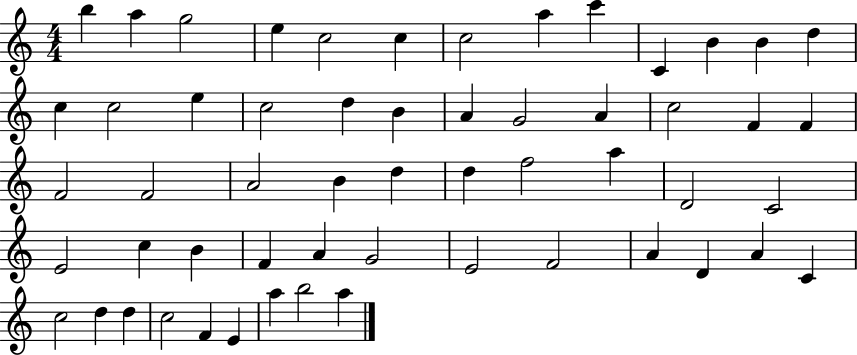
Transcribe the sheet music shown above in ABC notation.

X:1
T:
M:4/4
L:1/8
K:C
b2 a2 g4 | e2 c4 c2 | c4 a2 c'2 | C2 B2 B2 d2 |
c2 c4 e2 | c4 d2 B2 | A2 G4 A2 | c4 F2 F2 |
F4 F4 | A4 B2 d2 | d2 f4 a2 | D4 C4 |
E4 c2 B2 | F2 A2 G4 | E4 F4 | A2 D2 A2 C2 |
c4 d2 d2 | c4 F2 E2 | a2 b4 a2 |]